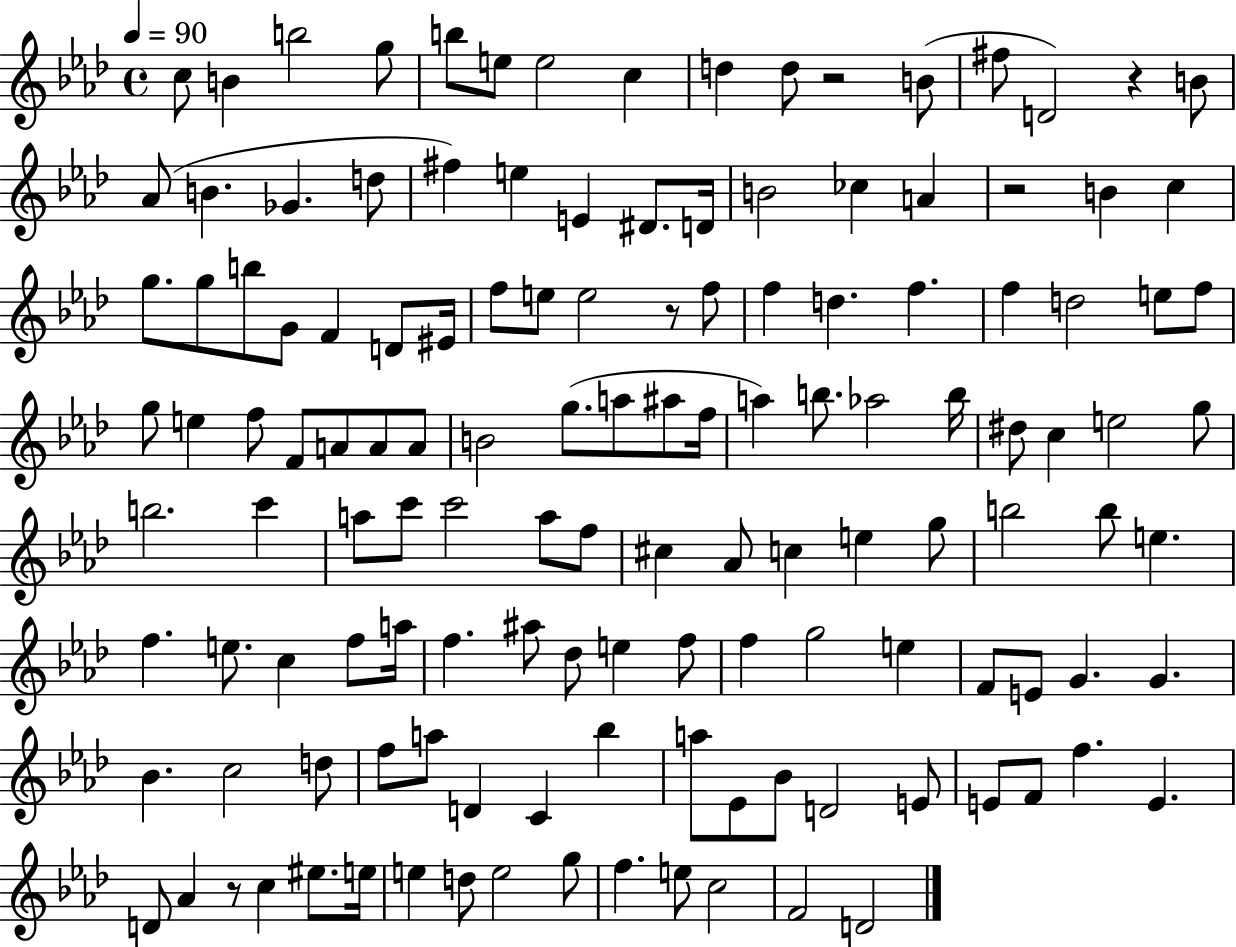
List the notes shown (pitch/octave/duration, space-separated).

C5/e B4/q B5/h G5/e B5/e E5/e E5/h C5/q D5/q D5/e R/h B4/e F#5/e D4/h R/q B4/e Ab4/e B4/q. Gb4/q. D5/e F#5/q E5/q E4/q D#4/e. D4/s B4/h Cb5/q A4/q R/h B4/q C5/q G5/e. G5/e B5/e G4/e F4/q D4/e E#4/s F5/e E5/e E5/h R/e F5/e F5/q D5/q. F5/q. F5/q D5/h E5/e F5/e G5/e E5/q F5/e F4/e A4/e A4/e A4/e B4/h G5/e. A5/e A#5/e F5/s A5/q B5/e. Ab5/h B5/s D#5/e C5/q E5/h G5/e B5/h. C6/q A5/e C6/e C6/h A5/e F5/e C#5/q Ab4/e C5/q E5/q G5/e B5/h B5/e E5/q. F5/q. E5/e. C5/q F5/e A5/s F5/q. A#5/e Db5/e E5/q F5/e F5/q G5/h E5/q F4/e E4/e G4/q. G4/q. Bb4/q. C5/h D5/e F5/e A5/e D4/q C4/q Bb5/q A5/e Eb4/e Bb4/e D4/h E4/e E4/e F4/e F5/q. E4/q. D4/e Ab4/q R/e C5/q E#5/e. E5/s E5/q D5/e E5/h G5/e F5/q. E5/e C5/h F4/h D4/h